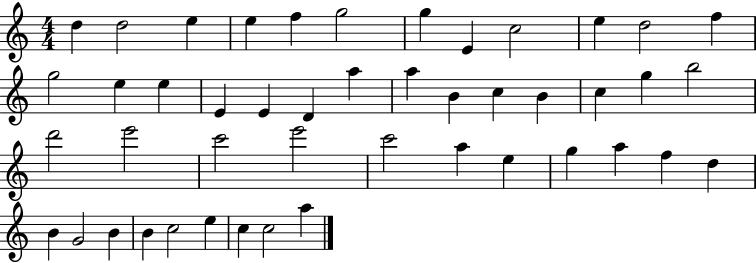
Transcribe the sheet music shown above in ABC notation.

X:1
T:
M:4/4
L:1/8
K:C
d2 d4 e2 | e2 f2 g4 | g2 E2 c4 | e2 d4 f2 |
g4 e2 e2 | E2 E2 D2 a2 | a2 B2 c2 B2 | c2 g2 b4 |
d'4 e'4 | c'4 e'4 | c'4 a2 e2 | g2 a2 f2 d2 |
B2 G4 B2 | B2 c4 e2 | c2 c4 a2 |]